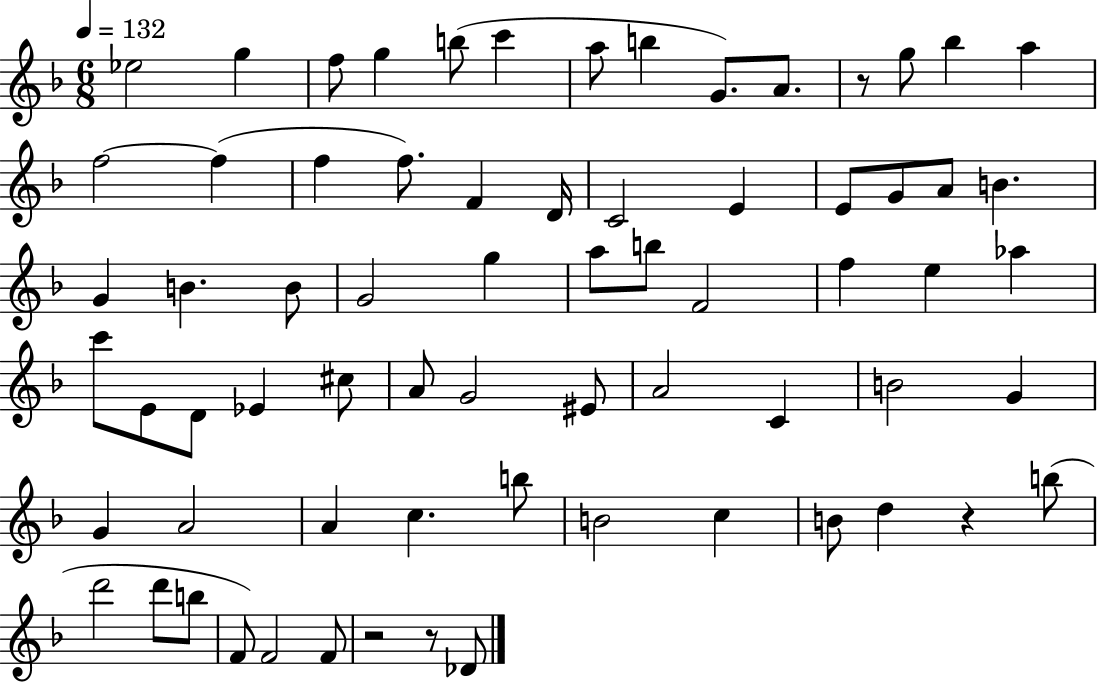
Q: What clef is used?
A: treble